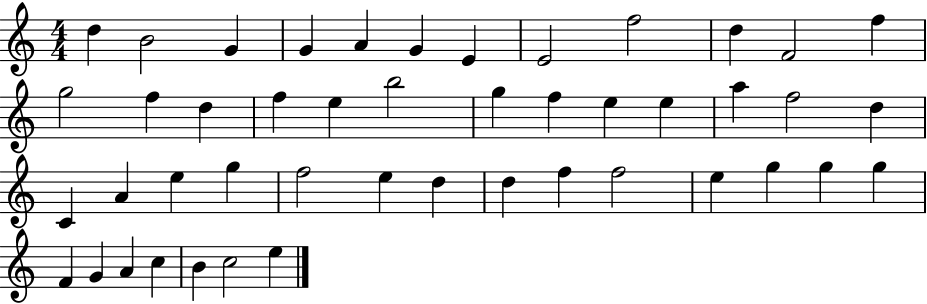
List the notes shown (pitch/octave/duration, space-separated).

D5/q B4/h G4/q G4/q A4/q G4/q E4/q E4/h F5/h D5/q F4/h F5/q G5/h F5/q D5/q F5/q E5/q B5/h G5/q F5/q E5/q E5/q A5/q F5/h D5/q C4/q A4/q E5/q G5/q F5/h E5/q D5/q D5/q F5/q F5/h E5/q G5/q G5/q G5/q F4/q G4/q A4/q C5/q B4/q C5/h E5/q